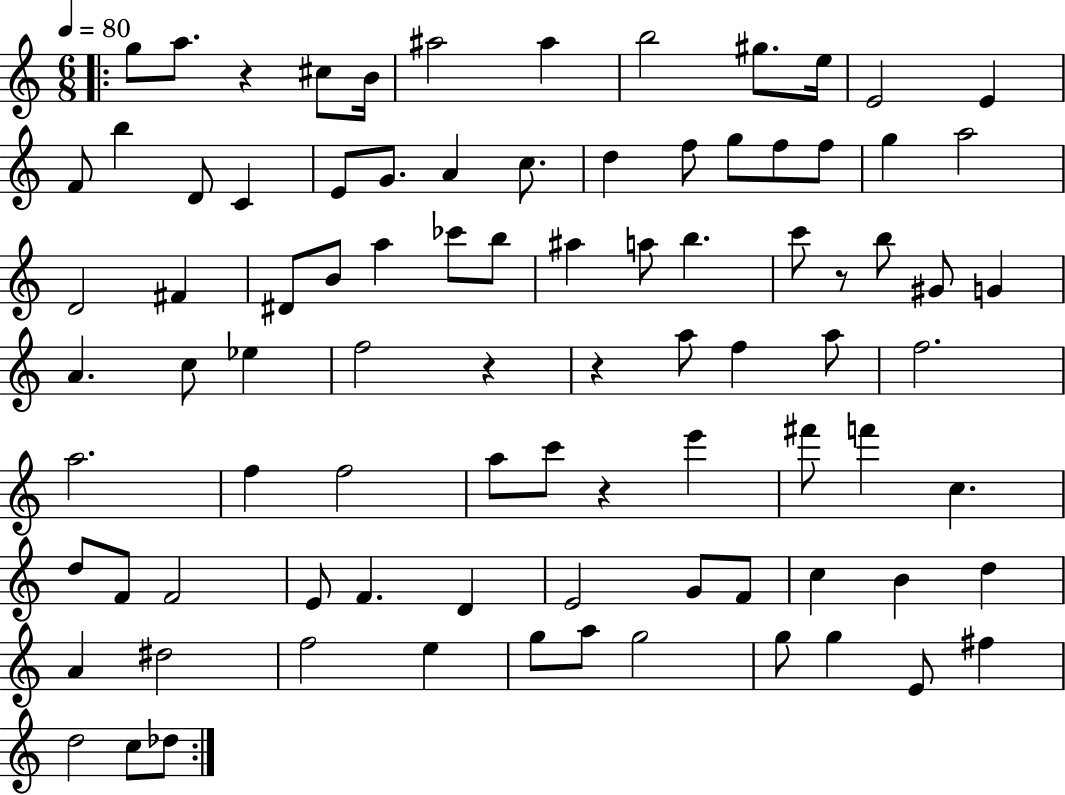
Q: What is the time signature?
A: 6/8